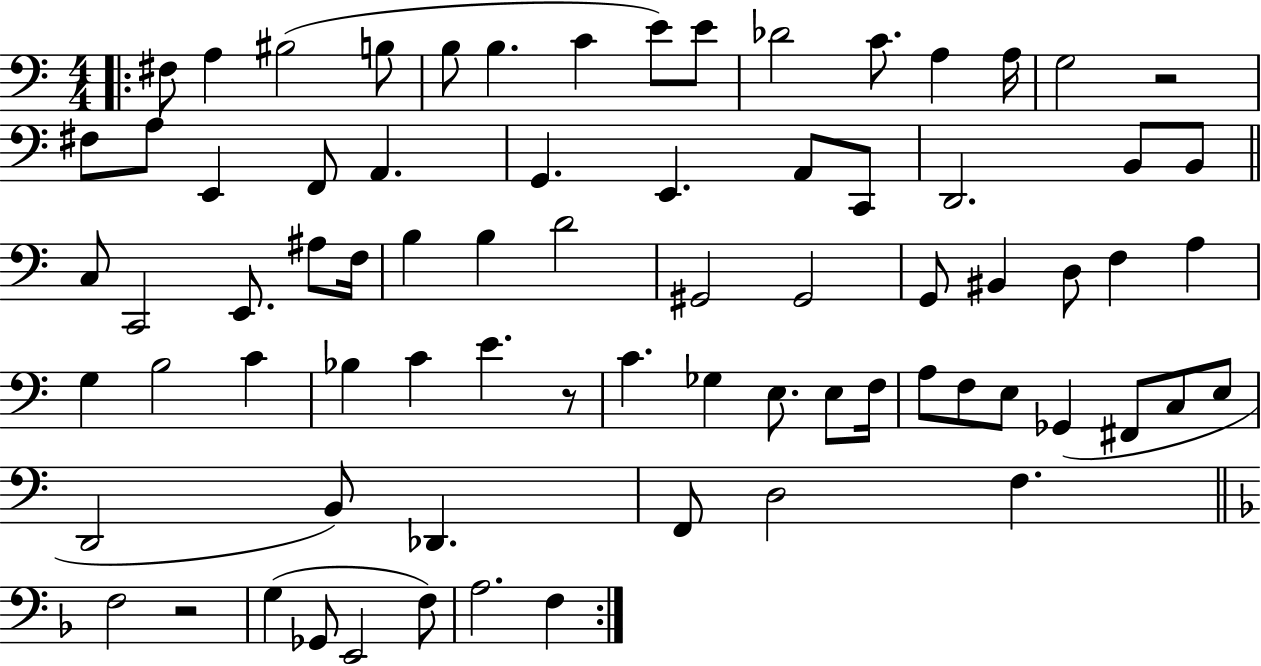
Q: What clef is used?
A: bass